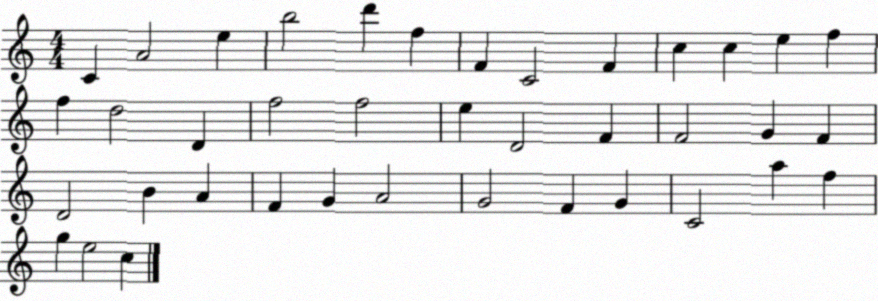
X:1
T:
M:4/4
L:1/8
K:C
C2 A4 e2 | b4 d'2 f2 | F2 C4 F2 | c2 c2 e2 f2 |
f2 d4 D2 | f4 f4 | e2 D4 F2 | F4 G2 F2 |
D4 B2 A2 | F2 G2 A4 | G4 F2 G2 | C4 a2 f2 |
g2 e4 c2 |]